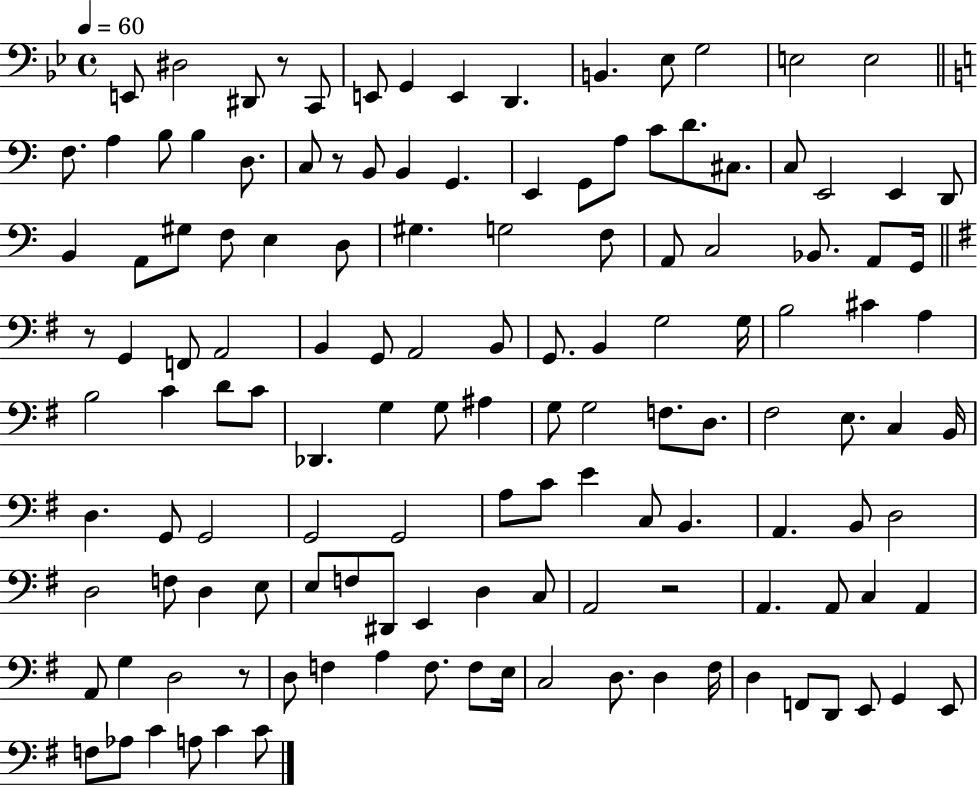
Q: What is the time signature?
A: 4/4